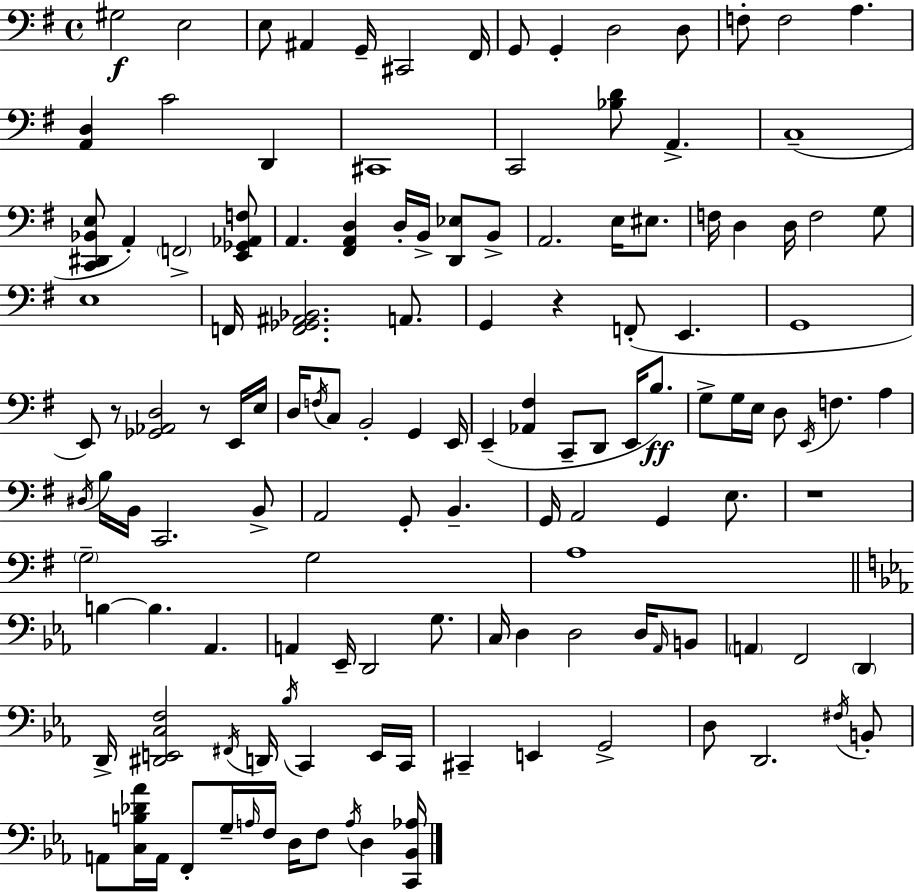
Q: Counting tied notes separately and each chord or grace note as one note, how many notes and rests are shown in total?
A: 133